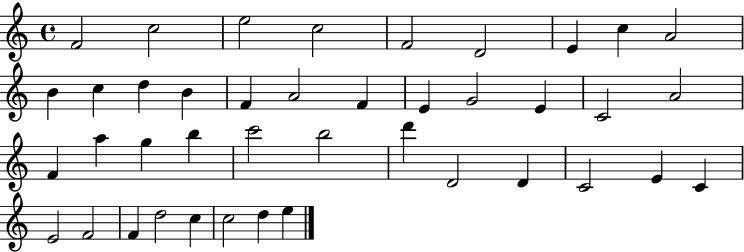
{
  \clef treble
  \time 4/4
  \defaultTimeSignature
  \key c \major
  f'2 c''2 | e''2 c''2 | f'2 d'2 | e'4 c''4 a'2 | \break b'4 c''4 d''4 b'4 | f'4 a'2 f'4 | e'4 g'2 e'4 | c'2 a'2 | \break f'4 a''4 g''4 b''4 | c'''2 b''2 | d'''4 d'2 d'4 | c'2 e'4 c'4 | \break e'2 f'2 | f'4 d''2 c''4 | c''2 d''4 e''4 | \bar "|."
}